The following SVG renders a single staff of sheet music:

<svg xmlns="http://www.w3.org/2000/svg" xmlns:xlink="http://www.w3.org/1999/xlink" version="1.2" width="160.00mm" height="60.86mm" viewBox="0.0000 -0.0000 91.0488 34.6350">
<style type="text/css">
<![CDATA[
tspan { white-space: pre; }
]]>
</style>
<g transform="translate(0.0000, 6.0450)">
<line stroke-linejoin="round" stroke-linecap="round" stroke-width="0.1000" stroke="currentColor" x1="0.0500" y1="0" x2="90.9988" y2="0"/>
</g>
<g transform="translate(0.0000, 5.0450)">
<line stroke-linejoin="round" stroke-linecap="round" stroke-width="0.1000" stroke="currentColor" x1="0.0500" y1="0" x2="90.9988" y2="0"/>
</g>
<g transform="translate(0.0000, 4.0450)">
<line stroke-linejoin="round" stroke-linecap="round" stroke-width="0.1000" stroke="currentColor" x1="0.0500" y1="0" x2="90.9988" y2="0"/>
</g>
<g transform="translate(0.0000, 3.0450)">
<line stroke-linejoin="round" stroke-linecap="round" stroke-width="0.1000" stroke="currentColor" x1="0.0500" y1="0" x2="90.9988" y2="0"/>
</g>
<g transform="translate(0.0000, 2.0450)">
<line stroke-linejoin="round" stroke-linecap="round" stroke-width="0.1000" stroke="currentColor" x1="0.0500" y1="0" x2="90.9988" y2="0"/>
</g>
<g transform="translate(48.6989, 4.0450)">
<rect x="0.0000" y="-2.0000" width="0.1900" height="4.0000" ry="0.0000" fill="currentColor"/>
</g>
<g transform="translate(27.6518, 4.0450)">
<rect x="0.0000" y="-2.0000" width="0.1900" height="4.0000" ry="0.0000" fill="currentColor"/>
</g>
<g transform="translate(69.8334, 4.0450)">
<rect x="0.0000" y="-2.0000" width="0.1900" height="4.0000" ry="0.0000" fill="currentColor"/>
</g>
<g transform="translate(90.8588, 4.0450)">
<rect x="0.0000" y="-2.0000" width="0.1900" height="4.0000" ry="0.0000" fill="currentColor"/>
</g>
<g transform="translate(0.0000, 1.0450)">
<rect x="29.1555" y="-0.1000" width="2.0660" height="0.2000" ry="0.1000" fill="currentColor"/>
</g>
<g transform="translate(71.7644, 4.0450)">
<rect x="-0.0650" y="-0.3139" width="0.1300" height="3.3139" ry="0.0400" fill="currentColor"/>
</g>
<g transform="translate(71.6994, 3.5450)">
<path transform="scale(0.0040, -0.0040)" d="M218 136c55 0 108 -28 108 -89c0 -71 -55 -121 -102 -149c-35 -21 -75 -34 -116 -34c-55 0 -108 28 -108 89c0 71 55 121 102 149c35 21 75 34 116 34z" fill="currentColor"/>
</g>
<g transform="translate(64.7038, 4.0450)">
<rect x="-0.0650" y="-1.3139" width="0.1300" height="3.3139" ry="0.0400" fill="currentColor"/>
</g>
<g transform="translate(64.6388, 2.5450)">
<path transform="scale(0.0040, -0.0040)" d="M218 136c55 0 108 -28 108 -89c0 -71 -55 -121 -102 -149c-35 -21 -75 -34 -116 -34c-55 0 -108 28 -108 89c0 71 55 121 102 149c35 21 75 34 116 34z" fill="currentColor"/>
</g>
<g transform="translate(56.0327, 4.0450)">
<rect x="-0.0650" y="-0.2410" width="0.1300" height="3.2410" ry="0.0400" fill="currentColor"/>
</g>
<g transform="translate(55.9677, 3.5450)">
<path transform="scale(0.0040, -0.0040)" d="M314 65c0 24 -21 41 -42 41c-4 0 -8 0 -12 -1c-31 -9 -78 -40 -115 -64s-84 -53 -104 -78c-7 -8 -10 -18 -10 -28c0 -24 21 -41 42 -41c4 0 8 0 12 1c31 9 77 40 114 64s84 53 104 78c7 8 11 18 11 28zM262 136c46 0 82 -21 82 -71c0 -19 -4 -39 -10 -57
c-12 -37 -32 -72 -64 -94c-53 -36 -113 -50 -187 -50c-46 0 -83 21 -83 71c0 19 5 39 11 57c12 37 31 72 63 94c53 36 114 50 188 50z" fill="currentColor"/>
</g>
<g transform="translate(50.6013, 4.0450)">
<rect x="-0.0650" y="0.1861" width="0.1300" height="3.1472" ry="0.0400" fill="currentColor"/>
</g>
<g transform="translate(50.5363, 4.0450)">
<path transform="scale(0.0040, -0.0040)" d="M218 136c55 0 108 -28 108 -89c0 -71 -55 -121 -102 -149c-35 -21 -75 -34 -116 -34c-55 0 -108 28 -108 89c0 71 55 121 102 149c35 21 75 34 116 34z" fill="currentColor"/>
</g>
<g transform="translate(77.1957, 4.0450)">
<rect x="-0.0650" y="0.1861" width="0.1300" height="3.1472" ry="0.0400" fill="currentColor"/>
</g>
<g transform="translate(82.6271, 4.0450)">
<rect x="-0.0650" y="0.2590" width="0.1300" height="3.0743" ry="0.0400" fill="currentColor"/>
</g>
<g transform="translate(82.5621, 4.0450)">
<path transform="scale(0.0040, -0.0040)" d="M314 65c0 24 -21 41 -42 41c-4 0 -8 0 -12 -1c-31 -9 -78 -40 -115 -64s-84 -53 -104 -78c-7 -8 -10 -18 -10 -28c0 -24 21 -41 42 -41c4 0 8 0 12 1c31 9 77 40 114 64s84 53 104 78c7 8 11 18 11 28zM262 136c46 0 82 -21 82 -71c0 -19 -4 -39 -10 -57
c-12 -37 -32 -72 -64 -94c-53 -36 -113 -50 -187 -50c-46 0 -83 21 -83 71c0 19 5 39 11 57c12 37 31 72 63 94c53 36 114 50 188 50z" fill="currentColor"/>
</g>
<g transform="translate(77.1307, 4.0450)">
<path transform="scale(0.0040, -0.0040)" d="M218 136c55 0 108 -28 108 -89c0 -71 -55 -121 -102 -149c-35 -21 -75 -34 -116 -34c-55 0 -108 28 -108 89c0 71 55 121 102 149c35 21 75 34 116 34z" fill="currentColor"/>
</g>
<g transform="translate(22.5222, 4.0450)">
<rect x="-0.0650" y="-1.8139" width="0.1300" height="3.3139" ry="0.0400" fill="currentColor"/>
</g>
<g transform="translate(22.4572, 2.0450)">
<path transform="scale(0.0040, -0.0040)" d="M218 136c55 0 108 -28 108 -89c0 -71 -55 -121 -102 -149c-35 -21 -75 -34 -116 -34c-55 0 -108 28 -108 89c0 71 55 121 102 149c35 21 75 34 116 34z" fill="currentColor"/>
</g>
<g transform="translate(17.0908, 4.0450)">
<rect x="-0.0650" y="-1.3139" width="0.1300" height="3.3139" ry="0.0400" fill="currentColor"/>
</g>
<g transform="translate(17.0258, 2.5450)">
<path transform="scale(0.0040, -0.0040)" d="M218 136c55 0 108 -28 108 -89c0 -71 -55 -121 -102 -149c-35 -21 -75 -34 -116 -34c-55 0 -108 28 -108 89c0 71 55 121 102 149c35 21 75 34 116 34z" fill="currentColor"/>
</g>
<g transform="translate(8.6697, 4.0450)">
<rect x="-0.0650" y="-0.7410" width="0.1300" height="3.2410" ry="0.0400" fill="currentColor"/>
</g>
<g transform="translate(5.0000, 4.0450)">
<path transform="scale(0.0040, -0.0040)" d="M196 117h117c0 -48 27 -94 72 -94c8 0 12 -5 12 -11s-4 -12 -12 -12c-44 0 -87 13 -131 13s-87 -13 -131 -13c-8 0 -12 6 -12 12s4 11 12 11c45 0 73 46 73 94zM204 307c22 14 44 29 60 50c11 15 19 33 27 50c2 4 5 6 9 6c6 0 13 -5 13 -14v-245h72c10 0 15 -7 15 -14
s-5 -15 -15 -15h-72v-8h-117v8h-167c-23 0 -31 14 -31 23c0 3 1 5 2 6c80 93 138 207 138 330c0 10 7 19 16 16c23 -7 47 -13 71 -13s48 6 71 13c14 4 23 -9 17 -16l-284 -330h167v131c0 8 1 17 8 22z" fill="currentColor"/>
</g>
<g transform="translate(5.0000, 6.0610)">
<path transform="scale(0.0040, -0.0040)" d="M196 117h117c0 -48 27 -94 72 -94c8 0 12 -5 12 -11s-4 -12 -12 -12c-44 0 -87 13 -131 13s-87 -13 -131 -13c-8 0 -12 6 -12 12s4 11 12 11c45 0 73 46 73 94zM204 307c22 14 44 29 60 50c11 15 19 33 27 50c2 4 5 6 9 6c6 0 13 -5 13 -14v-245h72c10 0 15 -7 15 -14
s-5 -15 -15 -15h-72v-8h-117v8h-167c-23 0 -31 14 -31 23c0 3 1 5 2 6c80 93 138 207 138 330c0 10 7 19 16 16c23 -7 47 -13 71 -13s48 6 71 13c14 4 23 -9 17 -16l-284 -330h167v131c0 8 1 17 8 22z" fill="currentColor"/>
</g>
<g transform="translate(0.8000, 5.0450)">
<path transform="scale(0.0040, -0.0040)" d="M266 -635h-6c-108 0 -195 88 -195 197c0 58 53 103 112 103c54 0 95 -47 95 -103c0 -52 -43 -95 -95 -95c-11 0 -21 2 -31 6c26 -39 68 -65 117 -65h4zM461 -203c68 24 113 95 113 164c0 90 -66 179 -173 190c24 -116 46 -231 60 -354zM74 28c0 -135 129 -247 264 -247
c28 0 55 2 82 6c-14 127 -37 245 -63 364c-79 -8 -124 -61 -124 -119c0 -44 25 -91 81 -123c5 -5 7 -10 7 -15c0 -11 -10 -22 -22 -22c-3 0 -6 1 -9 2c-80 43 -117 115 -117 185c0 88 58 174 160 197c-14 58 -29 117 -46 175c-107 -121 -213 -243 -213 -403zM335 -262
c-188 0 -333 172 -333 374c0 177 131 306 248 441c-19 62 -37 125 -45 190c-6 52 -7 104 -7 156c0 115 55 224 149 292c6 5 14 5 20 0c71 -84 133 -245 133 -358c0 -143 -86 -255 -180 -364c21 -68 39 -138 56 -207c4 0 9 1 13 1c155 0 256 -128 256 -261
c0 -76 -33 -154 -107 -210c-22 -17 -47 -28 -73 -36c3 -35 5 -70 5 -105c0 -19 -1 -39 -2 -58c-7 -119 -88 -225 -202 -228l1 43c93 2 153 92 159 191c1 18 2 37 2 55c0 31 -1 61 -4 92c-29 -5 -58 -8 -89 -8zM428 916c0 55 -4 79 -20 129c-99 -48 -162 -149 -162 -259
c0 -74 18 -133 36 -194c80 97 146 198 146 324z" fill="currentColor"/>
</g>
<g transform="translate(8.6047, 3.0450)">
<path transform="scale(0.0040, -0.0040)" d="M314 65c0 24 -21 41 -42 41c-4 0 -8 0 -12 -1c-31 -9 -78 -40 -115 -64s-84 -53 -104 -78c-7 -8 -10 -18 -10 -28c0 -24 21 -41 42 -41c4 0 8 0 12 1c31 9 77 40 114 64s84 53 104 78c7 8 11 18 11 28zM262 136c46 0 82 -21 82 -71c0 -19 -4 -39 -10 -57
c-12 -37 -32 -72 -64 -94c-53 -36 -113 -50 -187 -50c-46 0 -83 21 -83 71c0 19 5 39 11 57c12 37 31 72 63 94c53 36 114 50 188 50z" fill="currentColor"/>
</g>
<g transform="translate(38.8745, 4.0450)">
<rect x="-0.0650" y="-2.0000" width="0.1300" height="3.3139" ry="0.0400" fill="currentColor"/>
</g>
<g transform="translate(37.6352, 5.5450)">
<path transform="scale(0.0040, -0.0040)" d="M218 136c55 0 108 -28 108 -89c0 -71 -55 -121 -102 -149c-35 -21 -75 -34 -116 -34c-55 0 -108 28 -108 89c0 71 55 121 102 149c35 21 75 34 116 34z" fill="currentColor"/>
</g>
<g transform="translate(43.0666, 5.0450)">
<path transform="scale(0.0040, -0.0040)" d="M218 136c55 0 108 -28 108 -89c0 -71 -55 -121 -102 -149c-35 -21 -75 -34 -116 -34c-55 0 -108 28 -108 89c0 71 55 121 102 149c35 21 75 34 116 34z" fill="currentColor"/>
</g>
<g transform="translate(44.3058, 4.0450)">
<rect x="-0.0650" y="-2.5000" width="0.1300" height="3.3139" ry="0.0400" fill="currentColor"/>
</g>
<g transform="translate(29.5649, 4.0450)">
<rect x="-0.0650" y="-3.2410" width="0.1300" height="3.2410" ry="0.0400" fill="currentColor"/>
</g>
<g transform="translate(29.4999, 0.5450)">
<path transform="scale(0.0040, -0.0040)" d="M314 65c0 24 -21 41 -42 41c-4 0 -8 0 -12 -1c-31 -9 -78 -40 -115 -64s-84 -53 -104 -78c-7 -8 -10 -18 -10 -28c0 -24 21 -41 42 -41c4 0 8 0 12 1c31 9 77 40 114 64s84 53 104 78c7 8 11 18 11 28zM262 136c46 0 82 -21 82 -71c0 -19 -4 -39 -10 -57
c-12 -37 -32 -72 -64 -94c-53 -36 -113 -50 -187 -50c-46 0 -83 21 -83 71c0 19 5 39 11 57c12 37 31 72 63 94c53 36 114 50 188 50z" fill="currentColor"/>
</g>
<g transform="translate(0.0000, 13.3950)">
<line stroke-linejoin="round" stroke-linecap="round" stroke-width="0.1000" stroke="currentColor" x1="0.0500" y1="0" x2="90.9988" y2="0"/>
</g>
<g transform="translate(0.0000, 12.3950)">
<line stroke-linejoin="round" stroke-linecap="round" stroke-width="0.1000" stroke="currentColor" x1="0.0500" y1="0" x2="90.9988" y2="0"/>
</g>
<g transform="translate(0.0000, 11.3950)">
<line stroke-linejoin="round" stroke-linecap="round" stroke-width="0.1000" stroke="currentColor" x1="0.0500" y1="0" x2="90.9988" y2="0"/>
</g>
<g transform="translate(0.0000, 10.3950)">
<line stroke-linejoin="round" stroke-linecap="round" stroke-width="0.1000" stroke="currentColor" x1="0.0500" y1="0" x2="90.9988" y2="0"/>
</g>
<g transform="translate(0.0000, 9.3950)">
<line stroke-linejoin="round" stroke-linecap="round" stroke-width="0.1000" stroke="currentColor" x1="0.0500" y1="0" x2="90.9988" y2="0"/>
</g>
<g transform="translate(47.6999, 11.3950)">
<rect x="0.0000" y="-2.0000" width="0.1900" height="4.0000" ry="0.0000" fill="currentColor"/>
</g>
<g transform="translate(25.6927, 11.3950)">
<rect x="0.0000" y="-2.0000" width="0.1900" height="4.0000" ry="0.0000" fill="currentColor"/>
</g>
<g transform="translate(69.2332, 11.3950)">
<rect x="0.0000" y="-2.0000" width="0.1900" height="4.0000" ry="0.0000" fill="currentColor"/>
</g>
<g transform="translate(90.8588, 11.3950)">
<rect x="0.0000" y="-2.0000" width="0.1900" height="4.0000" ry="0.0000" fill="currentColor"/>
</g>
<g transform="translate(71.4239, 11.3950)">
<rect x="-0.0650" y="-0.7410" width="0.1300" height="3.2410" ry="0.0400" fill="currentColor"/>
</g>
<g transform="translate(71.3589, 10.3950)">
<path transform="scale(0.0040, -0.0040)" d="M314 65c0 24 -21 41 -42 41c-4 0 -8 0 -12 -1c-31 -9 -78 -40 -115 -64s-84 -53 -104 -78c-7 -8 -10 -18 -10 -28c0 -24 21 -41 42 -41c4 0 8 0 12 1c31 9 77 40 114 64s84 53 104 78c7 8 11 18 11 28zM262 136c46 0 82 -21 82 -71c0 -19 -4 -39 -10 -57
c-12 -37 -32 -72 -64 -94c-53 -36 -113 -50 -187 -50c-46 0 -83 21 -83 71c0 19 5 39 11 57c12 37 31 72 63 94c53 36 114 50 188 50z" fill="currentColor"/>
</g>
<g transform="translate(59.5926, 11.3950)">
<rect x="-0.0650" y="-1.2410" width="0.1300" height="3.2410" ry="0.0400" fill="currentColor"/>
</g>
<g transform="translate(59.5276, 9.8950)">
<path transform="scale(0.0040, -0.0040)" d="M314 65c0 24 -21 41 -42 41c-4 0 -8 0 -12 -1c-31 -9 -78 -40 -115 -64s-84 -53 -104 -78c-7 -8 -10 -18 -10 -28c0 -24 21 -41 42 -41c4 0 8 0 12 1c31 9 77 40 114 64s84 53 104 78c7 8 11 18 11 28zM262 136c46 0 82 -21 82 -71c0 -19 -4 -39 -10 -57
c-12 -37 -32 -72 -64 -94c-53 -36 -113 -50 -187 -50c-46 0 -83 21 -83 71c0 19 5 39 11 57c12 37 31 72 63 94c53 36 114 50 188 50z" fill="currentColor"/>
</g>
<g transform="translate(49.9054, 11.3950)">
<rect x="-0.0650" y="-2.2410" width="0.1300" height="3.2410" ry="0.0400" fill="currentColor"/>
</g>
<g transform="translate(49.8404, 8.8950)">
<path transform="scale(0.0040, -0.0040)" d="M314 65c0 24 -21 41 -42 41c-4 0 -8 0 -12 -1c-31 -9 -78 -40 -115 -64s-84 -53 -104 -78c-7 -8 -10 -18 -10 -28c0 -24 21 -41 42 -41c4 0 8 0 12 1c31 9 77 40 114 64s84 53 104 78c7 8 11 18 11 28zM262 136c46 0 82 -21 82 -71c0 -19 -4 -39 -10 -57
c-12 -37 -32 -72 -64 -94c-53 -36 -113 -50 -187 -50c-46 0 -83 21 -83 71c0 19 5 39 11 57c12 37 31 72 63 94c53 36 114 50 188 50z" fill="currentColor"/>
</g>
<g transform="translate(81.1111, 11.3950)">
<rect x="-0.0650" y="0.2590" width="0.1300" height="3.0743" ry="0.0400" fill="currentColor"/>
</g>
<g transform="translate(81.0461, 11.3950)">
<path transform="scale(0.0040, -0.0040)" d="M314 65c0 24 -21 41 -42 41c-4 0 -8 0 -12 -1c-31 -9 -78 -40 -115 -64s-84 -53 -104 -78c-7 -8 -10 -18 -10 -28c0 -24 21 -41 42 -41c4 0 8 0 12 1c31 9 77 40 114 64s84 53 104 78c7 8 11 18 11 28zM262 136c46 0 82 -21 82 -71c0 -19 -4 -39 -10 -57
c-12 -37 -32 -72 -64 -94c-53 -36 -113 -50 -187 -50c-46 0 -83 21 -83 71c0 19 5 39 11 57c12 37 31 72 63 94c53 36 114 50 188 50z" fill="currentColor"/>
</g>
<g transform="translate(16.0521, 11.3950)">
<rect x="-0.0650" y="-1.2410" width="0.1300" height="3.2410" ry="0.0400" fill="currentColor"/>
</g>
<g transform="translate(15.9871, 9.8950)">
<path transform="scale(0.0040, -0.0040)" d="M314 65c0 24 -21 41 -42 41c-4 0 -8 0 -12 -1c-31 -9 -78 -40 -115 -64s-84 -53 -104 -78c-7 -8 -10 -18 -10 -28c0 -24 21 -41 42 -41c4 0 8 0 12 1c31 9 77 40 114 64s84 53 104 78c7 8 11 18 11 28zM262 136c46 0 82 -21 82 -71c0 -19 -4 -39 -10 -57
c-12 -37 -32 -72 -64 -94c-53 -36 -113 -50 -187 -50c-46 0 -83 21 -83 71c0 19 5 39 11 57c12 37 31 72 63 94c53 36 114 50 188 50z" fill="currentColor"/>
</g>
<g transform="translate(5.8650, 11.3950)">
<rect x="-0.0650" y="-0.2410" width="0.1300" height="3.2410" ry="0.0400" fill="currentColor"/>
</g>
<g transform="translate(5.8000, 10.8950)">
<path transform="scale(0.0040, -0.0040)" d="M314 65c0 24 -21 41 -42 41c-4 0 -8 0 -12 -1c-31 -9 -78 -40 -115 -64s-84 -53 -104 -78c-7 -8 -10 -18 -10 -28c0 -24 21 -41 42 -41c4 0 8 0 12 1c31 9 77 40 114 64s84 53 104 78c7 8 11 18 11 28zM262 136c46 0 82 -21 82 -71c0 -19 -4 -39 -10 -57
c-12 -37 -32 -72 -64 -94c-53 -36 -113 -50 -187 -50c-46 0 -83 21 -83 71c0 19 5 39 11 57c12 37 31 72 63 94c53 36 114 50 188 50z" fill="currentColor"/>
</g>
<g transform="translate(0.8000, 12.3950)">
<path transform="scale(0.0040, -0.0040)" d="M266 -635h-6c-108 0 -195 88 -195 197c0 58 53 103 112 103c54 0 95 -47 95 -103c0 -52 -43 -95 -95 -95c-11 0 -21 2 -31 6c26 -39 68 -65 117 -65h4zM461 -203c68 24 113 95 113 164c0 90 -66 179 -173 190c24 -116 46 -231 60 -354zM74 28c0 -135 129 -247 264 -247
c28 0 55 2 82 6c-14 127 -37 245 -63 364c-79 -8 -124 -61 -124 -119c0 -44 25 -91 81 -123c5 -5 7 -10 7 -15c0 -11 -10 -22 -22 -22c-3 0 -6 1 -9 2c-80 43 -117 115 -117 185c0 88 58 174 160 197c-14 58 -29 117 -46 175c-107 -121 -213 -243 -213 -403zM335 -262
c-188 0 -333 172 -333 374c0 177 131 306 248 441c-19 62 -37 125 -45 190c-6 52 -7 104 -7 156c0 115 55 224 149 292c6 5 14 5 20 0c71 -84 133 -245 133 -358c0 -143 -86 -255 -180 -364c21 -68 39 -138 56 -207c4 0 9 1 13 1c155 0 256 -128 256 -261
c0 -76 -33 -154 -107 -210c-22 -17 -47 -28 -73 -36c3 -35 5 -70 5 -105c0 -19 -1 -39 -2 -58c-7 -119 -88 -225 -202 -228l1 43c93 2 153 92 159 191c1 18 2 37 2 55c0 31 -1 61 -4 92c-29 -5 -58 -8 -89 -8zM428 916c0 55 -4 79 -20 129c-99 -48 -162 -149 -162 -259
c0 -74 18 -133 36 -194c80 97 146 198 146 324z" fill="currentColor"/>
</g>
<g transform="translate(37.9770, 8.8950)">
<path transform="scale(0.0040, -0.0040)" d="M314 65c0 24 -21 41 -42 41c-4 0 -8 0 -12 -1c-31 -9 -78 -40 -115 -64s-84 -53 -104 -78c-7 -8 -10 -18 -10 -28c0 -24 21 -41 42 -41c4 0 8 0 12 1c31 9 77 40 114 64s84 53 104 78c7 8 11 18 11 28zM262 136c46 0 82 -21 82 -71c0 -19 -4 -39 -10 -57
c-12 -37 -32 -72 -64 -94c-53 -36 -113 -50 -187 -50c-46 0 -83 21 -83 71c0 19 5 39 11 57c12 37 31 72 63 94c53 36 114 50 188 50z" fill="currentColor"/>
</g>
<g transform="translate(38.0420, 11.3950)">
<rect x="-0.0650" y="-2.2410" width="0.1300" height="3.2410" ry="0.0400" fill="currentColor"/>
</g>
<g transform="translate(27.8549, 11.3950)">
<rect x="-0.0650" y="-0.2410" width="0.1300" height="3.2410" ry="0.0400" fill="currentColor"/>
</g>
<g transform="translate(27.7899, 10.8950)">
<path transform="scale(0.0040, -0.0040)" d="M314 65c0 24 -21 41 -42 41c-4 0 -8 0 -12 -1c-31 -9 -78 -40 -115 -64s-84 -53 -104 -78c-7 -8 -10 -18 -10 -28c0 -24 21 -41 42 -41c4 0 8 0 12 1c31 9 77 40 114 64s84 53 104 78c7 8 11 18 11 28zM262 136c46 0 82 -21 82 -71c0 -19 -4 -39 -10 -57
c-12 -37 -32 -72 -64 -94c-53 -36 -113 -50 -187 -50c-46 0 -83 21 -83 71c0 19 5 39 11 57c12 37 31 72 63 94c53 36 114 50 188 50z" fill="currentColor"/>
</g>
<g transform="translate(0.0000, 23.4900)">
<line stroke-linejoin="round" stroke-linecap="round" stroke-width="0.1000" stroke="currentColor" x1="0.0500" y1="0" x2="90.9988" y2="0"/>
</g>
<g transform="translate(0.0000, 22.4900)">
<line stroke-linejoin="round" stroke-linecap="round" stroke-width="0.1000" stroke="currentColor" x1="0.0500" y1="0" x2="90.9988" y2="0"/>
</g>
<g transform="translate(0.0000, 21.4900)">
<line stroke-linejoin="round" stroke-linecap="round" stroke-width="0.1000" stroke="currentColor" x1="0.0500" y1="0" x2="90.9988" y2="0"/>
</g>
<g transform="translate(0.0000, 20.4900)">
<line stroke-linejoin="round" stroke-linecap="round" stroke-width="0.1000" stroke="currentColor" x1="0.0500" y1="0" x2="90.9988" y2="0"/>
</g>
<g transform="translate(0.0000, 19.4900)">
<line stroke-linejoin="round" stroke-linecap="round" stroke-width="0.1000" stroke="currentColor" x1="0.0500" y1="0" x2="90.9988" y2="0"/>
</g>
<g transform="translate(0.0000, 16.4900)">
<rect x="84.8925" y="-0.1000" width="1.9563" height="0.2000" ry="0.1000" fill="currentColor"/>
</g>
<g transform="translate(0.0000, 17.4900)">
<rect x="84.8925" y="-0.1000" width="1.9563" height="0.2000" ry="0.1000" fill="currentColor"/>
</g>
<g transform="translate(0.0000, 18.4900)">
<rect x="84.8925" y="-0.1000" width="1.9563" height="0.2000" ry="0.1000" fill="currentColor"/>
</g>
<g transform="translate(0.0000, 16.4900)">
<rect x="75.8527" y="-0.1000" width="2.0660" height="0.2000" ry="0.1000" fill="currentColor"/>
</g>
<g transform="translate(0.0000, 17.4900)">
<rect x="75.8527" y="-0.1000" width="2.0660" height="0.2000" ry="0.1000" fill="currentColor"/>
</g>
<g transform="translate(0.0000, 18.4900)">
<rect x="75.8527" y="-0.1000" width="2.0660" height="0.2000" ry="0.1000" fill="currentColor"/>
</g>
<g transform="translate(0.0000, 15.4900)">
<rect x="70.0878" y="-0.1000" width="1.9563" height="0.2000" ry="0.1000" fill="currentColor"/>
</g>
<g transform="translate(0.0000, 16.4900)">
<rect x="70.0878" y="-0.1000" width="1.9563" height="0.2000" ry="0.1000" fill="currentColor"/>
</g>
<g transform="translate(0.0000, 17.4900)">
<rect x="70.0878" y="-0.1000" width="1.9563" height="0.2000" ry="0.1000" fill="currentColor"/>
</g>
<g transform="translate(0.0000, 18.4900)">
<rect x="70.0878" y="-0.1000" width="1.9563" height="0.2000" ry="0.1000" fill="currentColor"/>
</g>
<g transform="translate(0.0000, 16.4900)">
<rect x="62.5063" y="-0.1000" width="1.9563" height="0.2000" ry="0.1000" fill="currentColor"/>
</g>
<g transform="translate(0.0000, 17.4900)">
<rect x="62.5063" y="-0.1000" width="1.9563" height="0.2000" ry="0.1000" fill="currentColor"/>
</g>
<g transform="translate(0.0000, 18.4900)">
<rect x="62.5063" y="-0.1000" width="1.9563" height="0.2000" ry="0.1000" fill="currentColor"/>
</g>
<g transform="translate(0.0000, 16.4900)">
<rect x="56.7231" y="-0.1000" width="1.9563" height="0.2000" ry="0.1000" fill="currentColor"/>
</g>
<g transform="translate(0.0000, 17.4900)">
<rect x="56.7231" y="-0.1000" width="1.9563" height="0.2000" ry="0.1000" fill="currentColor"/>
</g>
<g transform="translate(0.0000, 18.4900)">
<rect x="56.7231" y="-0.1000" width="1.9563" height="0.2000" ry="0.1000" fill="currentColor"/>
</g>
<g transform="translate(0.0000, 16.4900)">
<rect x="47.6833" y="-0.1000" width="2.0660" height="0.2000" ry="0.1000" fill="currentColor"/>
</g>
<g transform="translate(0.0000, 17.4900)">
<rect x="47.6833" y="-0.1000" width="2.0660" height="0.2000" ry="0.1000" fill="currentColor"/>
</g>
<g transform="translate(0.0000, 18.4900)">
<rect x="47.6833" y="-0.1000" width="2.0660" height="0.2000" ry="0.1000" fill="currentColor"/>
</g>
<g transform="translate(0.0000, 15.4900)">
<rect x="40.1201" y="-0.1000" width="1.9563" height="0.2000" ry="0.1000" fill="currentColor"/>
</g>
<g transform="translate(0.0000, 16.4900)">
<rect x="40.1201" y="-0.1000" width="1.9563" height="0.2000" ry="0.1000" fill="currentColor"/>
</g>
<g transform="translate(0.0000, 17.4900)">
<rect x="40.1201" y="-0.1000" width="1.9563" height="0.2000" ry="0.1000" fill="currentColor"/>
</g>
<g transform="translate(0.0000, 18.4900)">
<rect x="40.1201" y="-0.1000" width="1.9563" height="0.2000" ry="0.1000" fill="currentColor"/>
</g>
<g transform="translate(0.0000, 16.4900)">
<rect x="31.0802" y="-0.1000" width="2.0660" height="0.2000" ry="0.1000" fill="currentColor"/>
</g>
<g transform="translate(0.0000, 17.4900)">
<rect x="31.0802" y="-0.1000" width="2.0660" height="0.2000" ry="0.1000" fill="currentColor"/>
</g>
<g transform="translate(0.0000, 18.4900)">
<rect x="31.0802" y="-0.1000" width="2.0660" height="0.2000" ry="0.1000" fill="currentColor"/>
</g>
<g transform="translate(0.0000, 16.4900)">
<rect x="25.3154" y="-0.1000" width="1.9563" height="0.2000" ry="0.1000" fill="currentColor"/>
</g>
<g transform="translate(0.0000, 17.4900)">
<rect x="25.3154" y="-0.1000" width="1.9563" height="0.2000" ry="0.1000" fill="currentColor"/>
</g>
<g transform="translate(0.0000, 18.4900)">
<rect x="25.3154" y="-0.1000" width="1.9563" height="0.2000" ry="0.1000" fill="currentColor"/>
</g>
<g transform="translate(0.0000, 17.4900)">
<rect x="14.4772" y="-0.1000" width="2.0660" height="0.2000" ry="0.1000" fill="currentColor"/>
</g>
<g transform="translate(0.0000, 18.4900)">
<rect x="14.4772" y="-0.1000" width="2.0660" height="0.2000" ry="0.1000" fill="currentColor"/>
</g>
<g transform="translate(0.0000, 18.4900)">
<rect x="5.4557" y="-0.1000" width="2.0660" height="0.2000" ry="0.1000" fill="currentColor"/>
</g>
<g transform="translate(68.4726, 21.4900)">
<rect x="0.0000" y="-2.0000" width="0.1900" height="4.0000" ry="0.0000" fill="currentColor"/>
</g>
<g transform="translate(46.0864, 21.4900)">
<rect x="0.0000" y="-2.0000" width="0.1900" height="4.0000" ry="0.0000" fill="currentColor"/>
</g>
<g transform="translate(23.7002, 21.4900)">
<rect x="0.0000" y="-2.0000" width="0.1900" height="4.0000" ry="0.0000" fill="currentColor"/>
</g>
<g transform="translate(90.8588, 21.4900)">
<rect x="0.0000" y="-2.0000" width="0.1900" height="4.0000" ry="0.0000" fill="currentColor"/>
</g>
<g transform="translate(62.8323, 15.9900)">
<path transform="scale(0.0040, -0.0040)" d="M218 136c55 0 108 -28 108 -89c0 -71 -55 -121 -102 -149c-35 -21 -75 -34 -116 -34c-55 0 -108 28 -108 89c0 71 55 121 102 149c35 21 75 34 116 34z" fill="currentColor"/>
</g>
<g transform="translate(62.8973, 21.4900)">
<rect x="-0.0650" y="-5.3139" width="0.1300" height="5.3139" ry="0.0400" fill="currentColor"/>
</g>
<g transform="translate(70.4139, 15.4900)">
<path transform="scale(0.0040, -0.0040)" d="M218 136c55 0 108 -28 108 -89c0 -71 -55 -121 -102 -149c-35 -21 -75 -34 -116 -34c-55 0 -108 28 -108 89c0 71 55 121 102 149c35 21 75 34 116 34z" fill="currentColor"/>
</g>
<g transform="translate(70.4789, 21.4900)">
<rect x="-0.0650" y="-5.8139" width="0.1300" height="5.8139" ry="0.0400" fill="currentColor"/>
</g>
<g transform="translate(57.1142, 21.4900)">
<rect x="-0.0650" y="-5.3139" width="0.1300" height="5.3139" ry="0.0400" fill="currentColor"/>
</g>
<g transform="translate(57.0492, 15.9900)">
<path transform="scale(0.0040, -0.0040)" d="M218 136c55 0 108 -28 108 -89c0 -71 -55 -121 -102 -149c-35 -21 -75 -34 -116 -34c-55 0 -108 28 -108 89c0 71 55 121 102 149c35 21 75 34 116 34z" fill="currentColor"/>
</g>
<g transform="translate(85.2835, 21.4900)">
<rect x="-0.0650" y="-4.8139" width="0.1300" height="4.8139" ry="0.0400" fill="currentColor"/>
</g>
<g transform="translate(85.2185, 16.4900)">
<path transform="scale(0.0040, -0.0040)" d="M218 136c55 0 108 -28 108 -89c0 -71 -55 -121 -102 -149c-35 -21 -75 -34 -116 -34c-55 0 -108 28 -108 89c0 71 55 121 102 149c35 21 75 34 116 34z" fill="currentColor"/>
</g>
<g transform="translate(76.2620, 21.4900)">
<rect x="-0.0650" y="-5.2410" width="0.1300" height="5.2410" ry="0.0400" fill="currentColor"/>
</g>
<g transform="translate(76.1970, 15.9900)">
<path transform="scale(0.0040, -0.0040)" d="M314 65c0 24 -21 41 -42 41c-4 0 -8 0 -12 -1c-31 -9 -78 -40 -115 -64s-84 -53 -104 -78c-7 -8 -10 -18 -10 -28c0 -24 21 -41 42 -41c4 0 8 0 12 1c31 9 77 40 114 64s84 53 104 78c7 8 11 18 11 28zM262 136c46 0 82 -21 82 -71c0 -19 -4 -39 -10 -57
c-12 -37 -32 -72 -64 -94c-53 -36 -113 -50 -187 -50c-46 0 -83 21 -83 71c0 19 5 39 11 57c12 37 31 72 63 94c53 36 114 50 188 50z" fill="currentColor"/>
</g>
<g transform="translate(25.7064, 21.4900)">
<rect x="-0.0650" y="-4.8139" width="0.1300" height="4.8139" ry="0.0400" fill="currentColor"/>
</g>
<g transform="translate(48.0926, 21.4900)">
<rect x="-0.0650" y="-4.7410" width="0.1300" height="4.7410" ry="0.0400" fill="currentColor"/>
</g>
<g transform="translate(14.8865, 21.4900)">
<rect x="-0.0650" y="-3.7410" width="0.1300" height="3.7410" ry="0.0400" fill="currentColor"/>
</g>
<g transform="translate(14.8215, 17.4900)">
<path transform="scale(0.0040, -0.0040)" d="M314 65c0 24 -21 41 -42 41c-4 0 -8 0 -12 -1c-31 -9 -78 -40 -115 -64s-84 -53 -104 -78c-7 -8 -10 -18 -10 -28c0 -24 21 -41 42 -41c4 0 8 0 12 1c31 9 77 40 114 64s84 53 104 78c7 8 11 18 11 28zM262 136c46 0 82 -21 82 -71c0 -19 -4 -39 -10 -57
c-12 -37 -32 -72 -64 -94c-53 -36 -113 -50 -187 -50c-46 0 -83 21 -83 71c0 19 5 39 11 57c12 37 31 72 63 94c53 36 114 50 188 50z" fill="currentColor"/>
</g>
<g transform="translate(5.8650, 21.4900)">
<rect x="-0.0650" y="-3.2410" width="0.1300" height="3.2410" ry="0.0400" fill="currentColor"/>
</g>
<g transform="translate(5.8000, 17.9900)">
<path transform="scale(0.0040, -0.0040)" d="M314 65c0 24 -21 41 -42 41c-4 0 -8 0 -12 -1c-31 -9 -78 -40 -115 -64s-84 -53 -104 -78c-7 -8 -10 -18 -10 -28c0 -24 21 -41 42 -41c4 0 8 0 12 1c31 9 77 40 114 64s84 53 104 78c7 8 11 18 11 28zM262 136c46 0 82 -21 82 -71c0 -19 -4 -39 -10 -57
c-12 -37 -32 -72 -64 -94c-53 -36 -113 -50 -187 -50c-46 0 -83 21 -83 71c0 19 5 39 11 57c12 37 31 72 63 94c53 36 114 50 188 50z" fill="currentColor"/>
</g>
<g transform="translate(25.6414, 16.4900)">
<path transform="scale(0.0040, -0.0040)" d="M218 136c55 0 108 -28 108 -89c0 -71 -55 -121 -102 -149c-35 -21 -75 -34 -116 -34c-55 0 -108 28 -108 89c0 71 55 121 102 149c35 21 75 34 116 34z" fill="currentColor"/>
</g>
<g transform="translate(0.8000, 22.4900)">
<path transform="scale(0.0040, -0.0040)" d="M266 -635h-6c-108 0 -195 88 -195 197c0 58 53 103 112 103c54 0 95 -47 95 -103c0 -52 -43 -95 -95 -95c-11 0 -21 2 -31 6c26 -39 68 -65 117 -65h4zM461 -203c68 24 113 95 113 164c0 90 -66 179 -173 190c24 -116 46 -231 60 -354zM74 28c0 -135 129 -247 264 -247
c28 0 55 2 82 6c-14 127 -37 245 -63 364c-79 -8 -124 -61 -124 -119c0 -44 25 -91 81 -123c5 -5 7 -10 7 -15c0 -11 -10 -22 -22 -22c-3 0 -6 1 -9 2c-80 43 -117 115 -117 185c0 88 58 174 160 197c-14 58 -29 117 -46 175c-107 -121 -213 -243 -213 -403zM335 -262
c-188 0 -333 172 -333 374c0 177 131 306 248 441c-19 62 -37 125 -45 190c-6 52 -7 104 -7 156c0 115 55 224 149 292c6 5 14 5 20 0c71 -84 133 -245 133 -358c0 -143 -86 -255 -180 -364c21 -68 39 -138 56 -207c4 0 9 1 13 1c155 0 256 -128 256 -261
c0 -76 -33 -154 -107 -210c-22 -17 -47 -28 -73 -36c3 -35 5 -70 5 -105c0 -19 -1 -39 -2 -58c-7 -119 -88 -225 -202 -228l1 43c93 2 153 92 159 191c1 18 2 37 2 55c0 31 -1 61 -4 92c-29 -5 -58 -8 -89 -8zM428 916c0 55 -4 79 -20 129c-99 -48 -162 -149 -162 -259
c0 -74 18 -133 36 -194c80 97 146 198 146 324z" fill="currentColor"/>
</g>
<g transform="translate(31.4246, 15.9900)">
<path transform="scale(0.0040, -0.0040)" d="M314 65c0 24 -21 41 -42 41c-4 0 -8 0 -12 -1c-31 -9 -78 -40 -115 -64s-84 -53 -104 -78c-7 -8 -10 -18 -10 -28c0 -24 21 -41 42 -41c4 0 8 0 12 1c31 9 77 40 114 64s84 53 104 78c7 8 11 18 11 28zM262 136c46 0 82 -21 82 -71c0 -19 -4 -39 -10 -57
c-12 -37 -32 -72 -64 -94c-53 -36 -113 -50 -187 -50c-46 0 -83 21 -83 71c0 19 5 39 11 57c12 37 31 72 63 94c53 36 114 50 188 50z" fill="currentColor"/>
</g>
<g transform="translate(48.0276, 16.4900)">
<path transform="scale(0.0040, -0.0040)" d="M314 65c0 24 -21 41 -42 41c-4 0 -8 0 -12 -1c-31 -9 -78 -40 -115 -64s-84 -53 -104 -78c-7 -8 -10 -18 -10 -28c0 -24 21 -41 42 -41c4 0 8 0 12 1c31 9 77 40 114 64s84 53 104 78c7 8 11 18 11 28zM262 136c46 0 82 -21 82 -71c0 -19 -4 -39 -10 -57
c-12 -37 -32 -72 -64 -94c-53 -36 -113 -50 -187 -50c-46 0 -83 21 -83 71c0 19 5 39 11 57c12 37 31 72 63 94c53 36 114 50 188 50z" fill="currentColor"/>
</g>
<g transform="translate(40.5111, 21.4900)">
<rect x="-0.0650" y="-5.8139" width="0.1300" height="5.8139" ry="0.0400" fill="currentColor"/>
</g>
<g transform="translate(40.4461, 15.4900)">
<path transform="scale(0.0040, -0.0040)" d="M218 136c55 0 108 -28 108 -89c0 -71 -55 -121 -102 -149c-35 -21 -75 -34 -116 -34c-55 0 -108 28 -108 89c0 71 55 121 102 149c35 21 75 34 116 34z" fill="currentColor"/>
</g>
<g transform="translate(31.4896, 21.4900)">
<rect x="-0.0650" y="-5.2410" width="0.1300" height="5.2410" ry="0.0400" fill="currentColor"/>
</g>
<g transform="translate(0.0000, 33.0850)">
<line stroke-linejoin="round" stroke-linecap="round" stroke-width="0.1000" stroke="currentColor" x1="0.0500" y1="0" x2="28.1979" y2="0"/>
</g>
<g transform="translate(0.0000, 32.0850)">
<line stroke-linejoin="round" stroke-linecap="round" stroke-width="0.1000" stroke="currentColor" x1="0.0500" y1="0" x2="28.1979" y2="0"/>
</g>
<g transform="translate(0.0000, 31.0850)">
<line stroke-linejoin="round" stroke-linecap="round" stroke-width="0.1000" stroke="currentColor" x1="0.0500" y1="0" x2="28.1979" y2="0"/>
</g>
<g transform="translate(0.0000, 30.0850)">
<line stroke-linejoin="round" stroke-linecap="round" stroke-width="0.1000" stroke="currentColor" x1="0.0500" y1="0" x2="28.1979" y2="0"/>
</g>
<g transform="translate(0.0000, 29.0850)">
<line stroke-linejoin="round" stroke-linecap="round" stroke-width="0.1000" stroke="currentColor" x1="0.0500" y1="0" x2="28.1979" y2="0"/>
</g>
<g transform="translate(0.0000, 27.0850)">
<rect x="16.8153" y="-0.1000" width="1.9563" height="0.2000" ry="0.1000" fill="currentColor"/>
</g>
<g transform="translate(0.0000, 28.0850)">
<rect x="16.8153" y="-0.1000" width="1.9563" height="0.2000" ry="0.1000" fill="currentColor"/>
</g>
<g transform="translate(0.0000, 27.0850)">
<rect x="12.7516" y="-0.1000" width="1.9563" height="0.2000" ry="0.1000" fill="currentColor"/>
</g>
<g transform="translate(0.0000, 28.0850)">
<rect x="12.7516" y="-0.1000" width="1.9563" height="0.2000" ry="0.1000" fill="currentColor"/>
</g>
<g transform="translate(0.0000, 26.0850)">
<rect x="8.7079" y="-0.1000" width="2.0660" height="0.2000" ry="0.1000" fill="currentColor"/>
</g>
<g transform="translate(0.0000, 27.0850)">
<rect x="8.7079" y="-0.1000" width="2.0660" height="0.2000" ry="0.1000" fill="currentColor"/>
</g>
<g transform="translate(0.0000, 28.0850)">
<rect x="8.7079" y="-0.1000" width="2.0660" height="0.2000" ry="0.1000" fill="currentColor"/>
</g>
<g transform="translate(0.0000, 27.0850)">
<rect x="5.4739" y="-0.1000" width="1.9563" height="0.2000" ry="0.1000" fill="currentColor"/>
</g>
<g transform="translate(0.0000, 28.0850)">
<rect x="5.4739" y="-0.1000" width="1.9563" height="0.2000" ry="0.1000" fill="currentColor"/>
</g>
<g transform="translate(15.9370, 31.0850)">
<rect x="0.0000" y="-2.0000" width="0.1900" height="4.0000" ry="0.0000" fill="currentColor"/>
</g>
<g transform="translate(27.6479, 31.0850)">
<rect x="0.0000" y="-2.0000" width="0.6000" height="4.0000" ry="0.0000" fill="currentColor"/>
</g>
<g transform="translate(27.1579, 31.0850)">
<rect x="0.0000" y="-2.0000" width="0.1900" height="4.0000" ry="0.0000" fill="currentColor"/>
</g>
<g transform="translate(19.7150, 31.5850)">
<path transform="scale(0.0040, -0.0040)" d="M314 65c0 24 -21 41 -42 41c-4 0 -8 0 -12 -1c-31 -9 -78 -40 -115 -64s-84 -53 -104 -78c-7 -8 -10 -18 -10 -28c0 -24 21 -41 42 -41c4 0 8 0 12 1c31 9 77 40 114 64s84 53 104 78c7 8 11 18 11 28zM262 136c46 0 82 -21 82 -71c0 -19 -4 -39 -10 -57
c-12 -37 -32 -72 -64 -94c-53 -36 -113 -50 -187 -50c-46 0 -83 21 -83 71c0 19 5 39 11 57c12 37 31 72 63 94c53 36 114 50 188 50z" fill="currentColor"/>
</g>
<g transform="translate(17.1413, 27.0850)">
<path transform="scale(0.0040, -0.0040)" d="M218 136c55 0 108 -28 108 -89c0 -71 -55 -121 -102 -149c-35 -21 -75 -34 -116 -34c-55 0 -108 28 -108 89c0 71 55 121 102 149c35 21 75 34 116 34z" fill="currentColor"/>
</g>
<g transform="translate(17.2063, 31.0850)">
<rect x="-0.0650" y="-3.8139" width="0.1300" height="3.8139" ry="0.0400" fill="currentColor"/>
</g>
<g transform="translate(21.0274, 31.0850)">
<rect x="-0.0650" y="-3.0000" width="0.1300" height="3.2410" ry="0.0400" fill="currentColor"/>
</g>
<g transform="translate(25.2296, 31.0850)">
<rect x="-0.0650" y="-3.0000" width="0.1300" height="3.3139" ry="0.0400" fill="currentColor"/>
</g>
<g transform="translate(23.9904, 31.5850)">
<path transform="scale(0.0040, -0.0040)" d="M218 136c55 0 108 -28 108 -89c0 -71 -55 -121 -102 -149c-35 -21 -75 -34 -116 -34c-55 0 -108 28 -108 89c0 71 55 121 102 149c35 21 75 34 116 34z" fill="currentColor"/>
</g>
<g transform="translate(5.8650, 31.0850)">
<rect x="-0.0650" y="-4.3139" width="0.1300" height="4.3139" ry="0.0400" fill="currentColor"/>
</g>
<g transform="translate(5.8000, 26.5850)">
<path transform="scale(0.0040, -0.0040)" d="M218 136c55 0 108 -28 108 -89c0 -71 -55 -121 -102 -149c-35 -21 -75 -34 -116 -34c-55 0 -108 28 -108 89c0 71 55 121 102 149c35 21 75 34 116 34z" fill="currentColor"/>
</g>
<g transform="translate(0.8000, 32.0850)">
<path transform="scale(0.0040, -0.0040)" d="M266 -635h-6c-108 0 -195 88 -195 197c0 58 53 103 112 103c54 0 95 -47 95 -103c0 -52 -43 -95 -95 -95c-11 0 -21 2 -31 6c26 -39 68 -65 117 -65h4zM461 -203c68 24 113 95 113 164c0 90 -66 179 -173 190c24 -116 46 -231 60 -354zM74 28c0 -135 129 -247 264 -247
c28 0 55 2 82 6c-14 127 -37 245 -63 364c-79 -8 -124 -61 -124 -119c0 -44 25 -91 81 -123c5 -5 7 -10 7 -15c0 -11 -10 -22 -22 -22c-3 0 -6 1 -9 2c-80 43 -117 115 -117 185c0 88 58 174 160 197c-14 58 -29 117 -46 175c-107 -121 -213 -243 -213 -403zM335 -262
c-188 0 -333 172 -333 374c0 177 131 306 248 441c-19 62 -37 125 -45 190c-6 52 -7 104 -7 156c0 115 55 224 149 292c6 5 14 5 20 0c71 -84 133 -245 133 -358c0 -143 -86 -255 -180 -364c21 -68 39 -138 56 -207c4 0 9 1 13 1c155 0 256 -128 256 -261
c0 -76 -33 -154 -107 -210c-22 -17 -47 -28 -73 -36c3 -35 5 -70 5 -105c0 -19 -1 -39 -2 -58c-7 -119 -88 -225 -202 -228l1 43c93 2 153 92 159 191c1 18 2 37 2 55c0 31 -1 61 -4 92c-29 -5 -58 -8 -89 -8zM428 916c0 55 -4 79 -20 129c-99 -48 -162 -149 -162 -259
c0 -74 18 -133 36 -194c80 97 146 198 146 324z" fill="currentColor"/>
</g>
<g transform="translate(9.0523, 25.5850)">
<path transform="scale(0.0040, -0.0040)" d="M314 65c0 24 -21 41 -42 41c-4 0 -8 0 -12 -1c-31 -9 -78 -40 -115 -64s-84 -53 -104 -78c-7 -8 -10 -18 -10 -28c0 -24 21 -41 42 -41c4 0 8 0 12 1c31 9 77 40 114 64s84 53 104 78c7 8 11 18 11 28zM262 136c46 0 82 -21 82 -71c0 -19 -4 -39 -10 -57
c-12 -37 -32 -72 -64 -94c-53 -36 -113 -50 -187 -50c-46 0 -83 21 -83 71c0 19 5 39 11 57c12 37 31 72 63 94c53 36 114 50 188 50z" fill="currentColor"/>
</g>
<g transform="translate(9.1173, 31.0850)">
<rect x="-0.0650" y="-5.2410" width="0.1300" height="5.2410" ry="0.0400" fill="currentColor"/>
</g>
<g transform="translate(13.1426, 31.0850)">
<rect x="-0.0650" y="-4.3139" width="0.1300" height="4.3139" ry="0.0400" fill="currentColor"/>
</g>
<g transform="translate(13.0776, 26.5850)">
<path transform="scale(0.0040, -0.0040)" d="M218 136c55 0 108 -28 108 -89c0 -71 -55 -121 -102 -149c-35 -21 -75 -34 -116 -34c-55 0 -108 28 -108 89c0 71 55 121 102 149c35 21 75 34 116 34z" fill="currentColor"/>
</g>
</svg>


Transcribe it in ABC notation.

X:1
T:
M:4/4
L:1/8
K:C
d4 e2 f2 | b4 F2 G2 | B2 c4 e2 | c2 B2 B4 |
c4 e4 | c4 g4 | g4 e4 | d4 B4 |
b4 c'4 | e'2 f'4 g'2 | e'4 f'2 f'2 | g'2 f'4 e'2 |
d'2 f'4 d'2 | c'2 A4 A2 |]